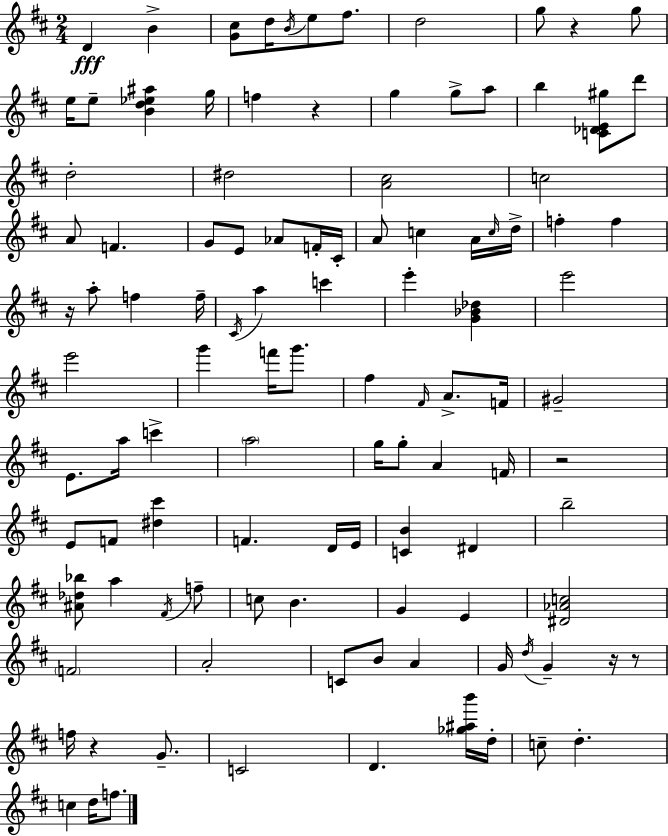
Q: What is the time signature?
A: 2/4